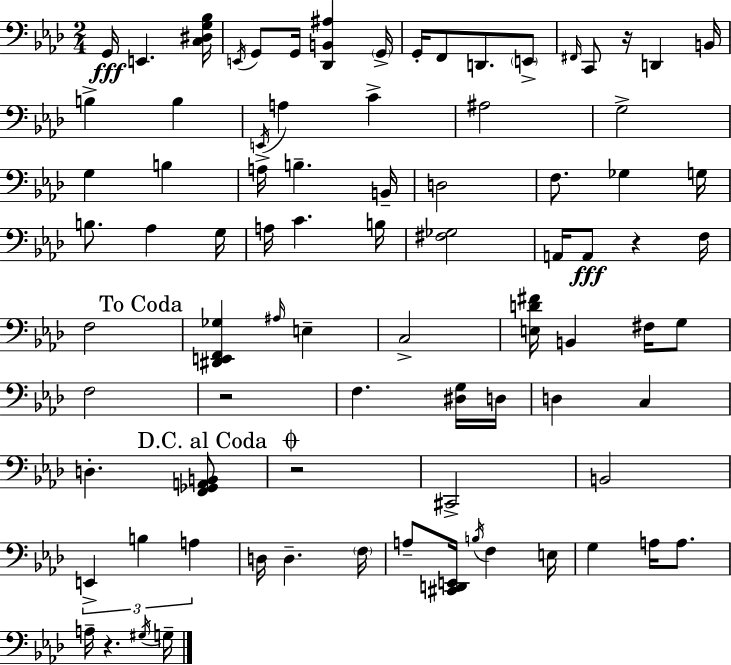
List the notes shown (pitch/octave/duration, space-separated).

G2/s E2/q. [C3,D#3,G3,Bb3]/s {E2/s} G2/e G2/s [Db2,B2,A#3]/q G2/s G2/s F2/e D2/e. E2/e {F#2/s} C2/e R/s D2/q B2/s B3/q B3/q {E2/s} A3/q C4/q A#3/h G3/h G3/q B3/q A3/s B3/q. B2/s D3/h F3/e. Gb3/q G3/s B3/e. Ab3/q G3/s A3/s C4/q. B3/s [F#3,Gb3]/h A2/s A2/e R/q F3/s F3/h [D#2,E2,F2,Gb3]/q {A#3/s} E3/q C3/h [E3,D4,F#4]/s B2/q F#3/s G3/e F3/h R/h F3/q. [D#3,G3]/s D3/s D3/q C3/q D3/q. [F2,Gb2,A2,B2]/e R/h C#2/h B2/h 3(E2/q B3/q A3/q) D3/s D3/q. F3/s A3/e [C#2,D2,E2]/s {B3/s} F3/q E3/s G3/q A3/s A3/e. A3/s R/q. {G#3/s} G3/s